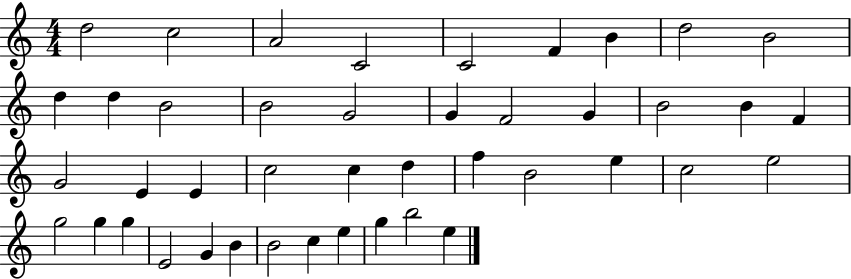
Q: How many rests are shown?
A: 0